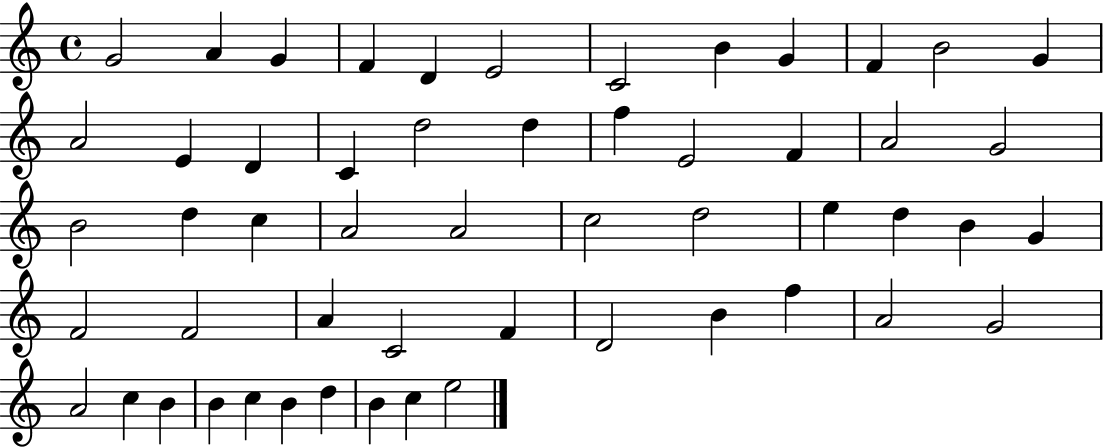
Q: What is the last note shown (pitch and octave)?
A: E5